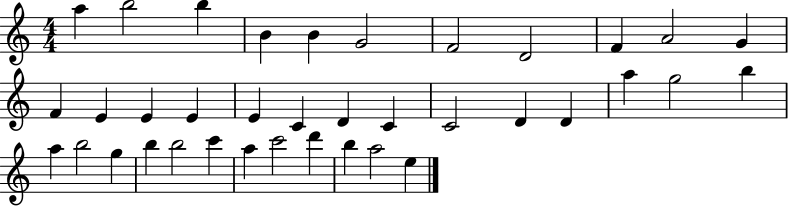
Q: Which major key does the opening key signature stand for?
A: C major